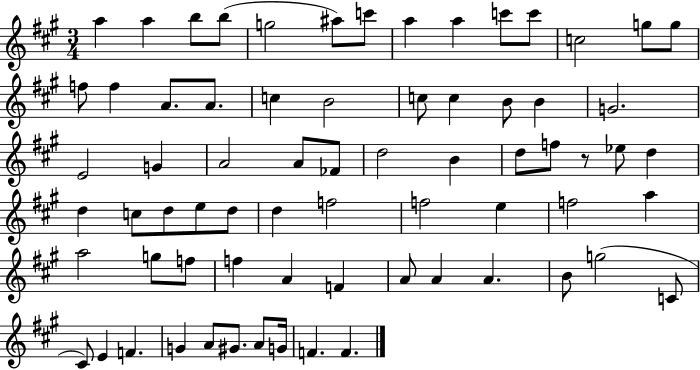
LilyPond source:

{
  \clef treble
  \numericTimeSignature
  \time 3/4
  \key a \major
  a''4 a''4 b''8 b''8( | g''2 ais''8) c'''8 | a''4 a''4 c'''8 c'''8 | c''2 g''8 g''8 | \break f''8 f''4 a'8. a'8. | c''4 b'2 | c''8 c''4 b'8 b'4 | g'2. | \break e'2 g'4 | a'2 a'8 fes'8 | d''2 b'4 | d''8 f''8 r8 ees''8 d''4 | \break d''4 c''8 d''8 e''8 d''8 | d''4 f''2 | f''2 e''4 | f''2 a''4 | \break a''2 g''8 f''8 | f''4 a'4 f'4 | a'8 a'4 a'4. | b'8 g''2( c'8 | \break cis'8) e'4 f'4. | g'4 a'8 gis'8. a'8 g'16 | f'4. f'4. | \bar "|."
}